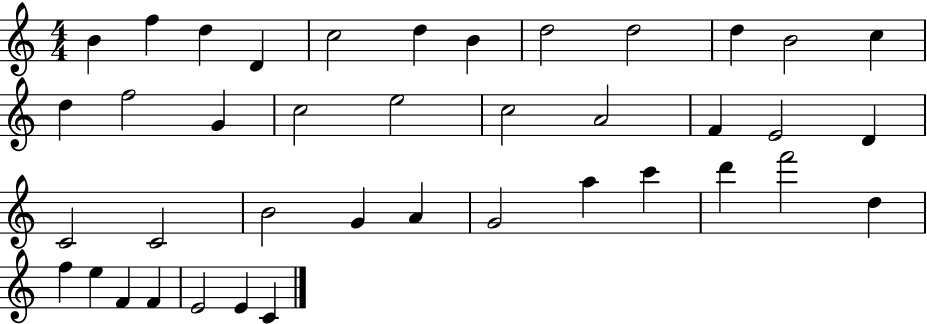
B4/q F5/q D5/q D4/q C5/h D5/q B4/q D5/h D5/h D5/q B4/h C5/q D5/q F5/h G4/q C5/h E5/h C5/h A4/h F4/q E4/h D4/q C4/h C4/h B4/h G4/q A4/q G4/h A5/q C6/q D6/q F6/h D5/q F5/q E5/q F4/q F4/q E4/h E4/q C4/q